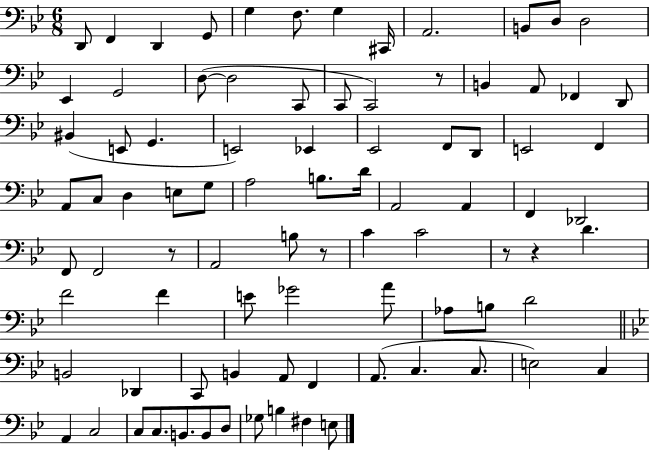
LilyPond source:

{
  \clef bass
  \numericTimeSignature
  \time 6/8
  \key bes \major
  d,8 f,4 d,4 g,8 | g4 f8. g4 cis,16 | a,2. | b,8 d8 d2 | \break ees,4 g,2 | d8~( d2 c,8 | c,8 c,2) r8 | b,4 a,8 fes,4 d,8 | \break bis,4( e,8 g,4. | e,2) ees,4 | ees,2 f,8 d,8 | e,2 f,4 | \break a,8 c8 d4 e8 g8 | a2 b8. d'16 | a,2 a,4 | f,4 des,2 | \break f,8 f,2 r8 | a,2 b8 r8 | c'4 c'2 | r8 r4 d'4. | \break f'2 f'4 | e'8 ges'2 a'8 | aes8 b8 d'2 | \bar "||" \break \key g \minor b,2 des,4 | c,8 b,4 a,8 f,4 | a,8.( c4. c8. | e2) c4 | \break a,4 c2 | c8 c8. b,8. b,8 d8 | ges8 b4 fis4 e8 | \bar "|."
}